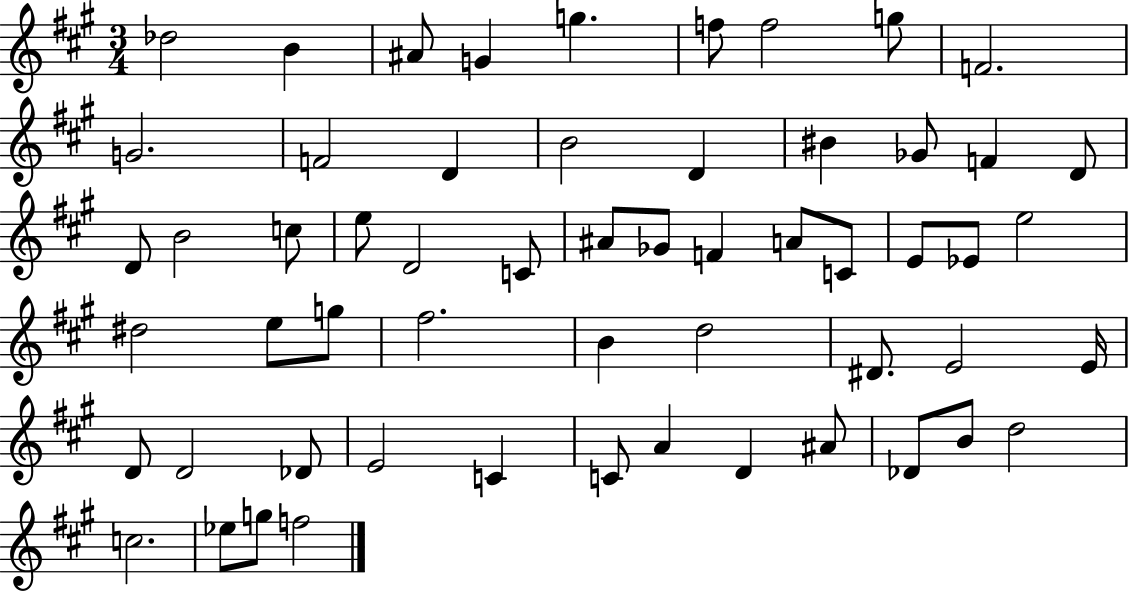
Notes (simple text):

Db5/h B4/q A#4/e G4/q G5/q. F5/e F5/h G5/e F4/h. G4/h. F4/h D4/q B4/h D4/q B#4/q Gb4/e F4/q D4/e D4/e B4/h C5/e E5/e D4/h C4/e A#4/e Gb4/e F4/q A4/e C4/e E4/e Eb4/e E5/h D#5/h E5/e G5/e F#5/h. B4/q D5/h D#4/e. E4/h E4/s D4/e D4/h Db4/e E4/h C4/q C4/e A4/q D4/q A#4/e Db4/e B4/e D5/h C5/h. Eb5/e G5/e F5/h